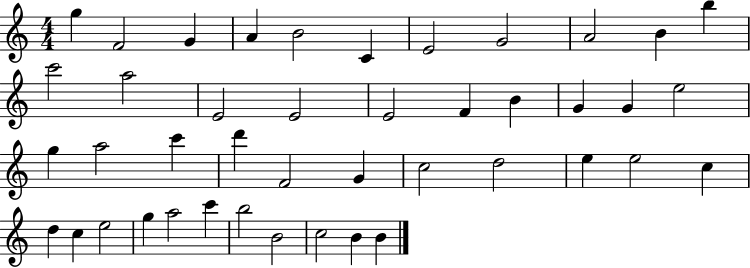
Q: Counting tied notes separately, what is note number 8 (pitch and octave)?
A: G4